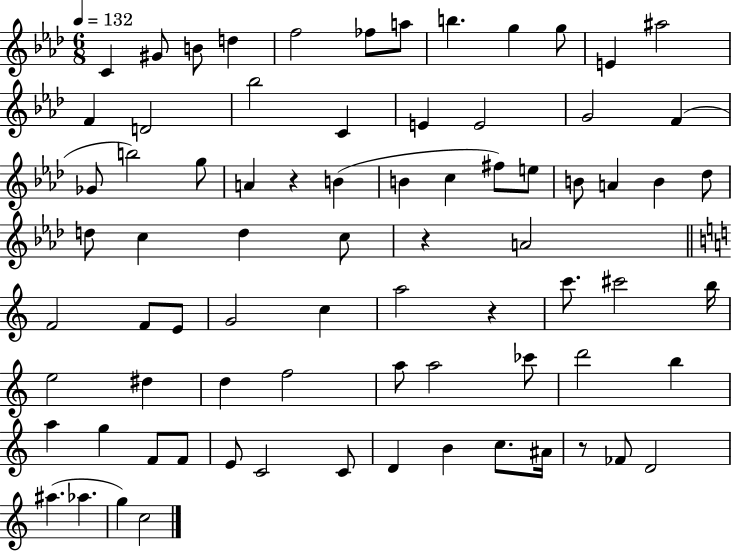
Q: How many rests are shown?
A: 4